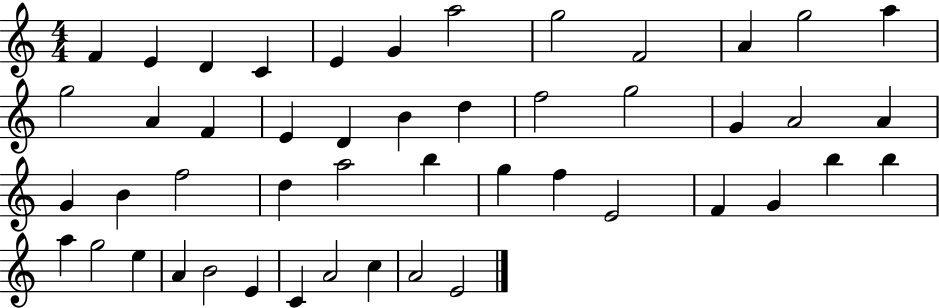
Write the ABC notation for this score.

X:1
T:
M:4/4
L:1/8
K:C
F2 E2 D2 C2 | E2 G2 a4 | g4 F4 | A2 g4 a2 |
g4 A2 F2 | E2 D2 B2 d2 | f4 g4 | G2 A4 A2 |
G2 B2 f4 | d2 a4 b2 | g2 f2 E4 | F2 G2 b2 b2 |
a2 g4 e2 | A2 B4 E2 | C2 A4 c2 | A4 E4 |]